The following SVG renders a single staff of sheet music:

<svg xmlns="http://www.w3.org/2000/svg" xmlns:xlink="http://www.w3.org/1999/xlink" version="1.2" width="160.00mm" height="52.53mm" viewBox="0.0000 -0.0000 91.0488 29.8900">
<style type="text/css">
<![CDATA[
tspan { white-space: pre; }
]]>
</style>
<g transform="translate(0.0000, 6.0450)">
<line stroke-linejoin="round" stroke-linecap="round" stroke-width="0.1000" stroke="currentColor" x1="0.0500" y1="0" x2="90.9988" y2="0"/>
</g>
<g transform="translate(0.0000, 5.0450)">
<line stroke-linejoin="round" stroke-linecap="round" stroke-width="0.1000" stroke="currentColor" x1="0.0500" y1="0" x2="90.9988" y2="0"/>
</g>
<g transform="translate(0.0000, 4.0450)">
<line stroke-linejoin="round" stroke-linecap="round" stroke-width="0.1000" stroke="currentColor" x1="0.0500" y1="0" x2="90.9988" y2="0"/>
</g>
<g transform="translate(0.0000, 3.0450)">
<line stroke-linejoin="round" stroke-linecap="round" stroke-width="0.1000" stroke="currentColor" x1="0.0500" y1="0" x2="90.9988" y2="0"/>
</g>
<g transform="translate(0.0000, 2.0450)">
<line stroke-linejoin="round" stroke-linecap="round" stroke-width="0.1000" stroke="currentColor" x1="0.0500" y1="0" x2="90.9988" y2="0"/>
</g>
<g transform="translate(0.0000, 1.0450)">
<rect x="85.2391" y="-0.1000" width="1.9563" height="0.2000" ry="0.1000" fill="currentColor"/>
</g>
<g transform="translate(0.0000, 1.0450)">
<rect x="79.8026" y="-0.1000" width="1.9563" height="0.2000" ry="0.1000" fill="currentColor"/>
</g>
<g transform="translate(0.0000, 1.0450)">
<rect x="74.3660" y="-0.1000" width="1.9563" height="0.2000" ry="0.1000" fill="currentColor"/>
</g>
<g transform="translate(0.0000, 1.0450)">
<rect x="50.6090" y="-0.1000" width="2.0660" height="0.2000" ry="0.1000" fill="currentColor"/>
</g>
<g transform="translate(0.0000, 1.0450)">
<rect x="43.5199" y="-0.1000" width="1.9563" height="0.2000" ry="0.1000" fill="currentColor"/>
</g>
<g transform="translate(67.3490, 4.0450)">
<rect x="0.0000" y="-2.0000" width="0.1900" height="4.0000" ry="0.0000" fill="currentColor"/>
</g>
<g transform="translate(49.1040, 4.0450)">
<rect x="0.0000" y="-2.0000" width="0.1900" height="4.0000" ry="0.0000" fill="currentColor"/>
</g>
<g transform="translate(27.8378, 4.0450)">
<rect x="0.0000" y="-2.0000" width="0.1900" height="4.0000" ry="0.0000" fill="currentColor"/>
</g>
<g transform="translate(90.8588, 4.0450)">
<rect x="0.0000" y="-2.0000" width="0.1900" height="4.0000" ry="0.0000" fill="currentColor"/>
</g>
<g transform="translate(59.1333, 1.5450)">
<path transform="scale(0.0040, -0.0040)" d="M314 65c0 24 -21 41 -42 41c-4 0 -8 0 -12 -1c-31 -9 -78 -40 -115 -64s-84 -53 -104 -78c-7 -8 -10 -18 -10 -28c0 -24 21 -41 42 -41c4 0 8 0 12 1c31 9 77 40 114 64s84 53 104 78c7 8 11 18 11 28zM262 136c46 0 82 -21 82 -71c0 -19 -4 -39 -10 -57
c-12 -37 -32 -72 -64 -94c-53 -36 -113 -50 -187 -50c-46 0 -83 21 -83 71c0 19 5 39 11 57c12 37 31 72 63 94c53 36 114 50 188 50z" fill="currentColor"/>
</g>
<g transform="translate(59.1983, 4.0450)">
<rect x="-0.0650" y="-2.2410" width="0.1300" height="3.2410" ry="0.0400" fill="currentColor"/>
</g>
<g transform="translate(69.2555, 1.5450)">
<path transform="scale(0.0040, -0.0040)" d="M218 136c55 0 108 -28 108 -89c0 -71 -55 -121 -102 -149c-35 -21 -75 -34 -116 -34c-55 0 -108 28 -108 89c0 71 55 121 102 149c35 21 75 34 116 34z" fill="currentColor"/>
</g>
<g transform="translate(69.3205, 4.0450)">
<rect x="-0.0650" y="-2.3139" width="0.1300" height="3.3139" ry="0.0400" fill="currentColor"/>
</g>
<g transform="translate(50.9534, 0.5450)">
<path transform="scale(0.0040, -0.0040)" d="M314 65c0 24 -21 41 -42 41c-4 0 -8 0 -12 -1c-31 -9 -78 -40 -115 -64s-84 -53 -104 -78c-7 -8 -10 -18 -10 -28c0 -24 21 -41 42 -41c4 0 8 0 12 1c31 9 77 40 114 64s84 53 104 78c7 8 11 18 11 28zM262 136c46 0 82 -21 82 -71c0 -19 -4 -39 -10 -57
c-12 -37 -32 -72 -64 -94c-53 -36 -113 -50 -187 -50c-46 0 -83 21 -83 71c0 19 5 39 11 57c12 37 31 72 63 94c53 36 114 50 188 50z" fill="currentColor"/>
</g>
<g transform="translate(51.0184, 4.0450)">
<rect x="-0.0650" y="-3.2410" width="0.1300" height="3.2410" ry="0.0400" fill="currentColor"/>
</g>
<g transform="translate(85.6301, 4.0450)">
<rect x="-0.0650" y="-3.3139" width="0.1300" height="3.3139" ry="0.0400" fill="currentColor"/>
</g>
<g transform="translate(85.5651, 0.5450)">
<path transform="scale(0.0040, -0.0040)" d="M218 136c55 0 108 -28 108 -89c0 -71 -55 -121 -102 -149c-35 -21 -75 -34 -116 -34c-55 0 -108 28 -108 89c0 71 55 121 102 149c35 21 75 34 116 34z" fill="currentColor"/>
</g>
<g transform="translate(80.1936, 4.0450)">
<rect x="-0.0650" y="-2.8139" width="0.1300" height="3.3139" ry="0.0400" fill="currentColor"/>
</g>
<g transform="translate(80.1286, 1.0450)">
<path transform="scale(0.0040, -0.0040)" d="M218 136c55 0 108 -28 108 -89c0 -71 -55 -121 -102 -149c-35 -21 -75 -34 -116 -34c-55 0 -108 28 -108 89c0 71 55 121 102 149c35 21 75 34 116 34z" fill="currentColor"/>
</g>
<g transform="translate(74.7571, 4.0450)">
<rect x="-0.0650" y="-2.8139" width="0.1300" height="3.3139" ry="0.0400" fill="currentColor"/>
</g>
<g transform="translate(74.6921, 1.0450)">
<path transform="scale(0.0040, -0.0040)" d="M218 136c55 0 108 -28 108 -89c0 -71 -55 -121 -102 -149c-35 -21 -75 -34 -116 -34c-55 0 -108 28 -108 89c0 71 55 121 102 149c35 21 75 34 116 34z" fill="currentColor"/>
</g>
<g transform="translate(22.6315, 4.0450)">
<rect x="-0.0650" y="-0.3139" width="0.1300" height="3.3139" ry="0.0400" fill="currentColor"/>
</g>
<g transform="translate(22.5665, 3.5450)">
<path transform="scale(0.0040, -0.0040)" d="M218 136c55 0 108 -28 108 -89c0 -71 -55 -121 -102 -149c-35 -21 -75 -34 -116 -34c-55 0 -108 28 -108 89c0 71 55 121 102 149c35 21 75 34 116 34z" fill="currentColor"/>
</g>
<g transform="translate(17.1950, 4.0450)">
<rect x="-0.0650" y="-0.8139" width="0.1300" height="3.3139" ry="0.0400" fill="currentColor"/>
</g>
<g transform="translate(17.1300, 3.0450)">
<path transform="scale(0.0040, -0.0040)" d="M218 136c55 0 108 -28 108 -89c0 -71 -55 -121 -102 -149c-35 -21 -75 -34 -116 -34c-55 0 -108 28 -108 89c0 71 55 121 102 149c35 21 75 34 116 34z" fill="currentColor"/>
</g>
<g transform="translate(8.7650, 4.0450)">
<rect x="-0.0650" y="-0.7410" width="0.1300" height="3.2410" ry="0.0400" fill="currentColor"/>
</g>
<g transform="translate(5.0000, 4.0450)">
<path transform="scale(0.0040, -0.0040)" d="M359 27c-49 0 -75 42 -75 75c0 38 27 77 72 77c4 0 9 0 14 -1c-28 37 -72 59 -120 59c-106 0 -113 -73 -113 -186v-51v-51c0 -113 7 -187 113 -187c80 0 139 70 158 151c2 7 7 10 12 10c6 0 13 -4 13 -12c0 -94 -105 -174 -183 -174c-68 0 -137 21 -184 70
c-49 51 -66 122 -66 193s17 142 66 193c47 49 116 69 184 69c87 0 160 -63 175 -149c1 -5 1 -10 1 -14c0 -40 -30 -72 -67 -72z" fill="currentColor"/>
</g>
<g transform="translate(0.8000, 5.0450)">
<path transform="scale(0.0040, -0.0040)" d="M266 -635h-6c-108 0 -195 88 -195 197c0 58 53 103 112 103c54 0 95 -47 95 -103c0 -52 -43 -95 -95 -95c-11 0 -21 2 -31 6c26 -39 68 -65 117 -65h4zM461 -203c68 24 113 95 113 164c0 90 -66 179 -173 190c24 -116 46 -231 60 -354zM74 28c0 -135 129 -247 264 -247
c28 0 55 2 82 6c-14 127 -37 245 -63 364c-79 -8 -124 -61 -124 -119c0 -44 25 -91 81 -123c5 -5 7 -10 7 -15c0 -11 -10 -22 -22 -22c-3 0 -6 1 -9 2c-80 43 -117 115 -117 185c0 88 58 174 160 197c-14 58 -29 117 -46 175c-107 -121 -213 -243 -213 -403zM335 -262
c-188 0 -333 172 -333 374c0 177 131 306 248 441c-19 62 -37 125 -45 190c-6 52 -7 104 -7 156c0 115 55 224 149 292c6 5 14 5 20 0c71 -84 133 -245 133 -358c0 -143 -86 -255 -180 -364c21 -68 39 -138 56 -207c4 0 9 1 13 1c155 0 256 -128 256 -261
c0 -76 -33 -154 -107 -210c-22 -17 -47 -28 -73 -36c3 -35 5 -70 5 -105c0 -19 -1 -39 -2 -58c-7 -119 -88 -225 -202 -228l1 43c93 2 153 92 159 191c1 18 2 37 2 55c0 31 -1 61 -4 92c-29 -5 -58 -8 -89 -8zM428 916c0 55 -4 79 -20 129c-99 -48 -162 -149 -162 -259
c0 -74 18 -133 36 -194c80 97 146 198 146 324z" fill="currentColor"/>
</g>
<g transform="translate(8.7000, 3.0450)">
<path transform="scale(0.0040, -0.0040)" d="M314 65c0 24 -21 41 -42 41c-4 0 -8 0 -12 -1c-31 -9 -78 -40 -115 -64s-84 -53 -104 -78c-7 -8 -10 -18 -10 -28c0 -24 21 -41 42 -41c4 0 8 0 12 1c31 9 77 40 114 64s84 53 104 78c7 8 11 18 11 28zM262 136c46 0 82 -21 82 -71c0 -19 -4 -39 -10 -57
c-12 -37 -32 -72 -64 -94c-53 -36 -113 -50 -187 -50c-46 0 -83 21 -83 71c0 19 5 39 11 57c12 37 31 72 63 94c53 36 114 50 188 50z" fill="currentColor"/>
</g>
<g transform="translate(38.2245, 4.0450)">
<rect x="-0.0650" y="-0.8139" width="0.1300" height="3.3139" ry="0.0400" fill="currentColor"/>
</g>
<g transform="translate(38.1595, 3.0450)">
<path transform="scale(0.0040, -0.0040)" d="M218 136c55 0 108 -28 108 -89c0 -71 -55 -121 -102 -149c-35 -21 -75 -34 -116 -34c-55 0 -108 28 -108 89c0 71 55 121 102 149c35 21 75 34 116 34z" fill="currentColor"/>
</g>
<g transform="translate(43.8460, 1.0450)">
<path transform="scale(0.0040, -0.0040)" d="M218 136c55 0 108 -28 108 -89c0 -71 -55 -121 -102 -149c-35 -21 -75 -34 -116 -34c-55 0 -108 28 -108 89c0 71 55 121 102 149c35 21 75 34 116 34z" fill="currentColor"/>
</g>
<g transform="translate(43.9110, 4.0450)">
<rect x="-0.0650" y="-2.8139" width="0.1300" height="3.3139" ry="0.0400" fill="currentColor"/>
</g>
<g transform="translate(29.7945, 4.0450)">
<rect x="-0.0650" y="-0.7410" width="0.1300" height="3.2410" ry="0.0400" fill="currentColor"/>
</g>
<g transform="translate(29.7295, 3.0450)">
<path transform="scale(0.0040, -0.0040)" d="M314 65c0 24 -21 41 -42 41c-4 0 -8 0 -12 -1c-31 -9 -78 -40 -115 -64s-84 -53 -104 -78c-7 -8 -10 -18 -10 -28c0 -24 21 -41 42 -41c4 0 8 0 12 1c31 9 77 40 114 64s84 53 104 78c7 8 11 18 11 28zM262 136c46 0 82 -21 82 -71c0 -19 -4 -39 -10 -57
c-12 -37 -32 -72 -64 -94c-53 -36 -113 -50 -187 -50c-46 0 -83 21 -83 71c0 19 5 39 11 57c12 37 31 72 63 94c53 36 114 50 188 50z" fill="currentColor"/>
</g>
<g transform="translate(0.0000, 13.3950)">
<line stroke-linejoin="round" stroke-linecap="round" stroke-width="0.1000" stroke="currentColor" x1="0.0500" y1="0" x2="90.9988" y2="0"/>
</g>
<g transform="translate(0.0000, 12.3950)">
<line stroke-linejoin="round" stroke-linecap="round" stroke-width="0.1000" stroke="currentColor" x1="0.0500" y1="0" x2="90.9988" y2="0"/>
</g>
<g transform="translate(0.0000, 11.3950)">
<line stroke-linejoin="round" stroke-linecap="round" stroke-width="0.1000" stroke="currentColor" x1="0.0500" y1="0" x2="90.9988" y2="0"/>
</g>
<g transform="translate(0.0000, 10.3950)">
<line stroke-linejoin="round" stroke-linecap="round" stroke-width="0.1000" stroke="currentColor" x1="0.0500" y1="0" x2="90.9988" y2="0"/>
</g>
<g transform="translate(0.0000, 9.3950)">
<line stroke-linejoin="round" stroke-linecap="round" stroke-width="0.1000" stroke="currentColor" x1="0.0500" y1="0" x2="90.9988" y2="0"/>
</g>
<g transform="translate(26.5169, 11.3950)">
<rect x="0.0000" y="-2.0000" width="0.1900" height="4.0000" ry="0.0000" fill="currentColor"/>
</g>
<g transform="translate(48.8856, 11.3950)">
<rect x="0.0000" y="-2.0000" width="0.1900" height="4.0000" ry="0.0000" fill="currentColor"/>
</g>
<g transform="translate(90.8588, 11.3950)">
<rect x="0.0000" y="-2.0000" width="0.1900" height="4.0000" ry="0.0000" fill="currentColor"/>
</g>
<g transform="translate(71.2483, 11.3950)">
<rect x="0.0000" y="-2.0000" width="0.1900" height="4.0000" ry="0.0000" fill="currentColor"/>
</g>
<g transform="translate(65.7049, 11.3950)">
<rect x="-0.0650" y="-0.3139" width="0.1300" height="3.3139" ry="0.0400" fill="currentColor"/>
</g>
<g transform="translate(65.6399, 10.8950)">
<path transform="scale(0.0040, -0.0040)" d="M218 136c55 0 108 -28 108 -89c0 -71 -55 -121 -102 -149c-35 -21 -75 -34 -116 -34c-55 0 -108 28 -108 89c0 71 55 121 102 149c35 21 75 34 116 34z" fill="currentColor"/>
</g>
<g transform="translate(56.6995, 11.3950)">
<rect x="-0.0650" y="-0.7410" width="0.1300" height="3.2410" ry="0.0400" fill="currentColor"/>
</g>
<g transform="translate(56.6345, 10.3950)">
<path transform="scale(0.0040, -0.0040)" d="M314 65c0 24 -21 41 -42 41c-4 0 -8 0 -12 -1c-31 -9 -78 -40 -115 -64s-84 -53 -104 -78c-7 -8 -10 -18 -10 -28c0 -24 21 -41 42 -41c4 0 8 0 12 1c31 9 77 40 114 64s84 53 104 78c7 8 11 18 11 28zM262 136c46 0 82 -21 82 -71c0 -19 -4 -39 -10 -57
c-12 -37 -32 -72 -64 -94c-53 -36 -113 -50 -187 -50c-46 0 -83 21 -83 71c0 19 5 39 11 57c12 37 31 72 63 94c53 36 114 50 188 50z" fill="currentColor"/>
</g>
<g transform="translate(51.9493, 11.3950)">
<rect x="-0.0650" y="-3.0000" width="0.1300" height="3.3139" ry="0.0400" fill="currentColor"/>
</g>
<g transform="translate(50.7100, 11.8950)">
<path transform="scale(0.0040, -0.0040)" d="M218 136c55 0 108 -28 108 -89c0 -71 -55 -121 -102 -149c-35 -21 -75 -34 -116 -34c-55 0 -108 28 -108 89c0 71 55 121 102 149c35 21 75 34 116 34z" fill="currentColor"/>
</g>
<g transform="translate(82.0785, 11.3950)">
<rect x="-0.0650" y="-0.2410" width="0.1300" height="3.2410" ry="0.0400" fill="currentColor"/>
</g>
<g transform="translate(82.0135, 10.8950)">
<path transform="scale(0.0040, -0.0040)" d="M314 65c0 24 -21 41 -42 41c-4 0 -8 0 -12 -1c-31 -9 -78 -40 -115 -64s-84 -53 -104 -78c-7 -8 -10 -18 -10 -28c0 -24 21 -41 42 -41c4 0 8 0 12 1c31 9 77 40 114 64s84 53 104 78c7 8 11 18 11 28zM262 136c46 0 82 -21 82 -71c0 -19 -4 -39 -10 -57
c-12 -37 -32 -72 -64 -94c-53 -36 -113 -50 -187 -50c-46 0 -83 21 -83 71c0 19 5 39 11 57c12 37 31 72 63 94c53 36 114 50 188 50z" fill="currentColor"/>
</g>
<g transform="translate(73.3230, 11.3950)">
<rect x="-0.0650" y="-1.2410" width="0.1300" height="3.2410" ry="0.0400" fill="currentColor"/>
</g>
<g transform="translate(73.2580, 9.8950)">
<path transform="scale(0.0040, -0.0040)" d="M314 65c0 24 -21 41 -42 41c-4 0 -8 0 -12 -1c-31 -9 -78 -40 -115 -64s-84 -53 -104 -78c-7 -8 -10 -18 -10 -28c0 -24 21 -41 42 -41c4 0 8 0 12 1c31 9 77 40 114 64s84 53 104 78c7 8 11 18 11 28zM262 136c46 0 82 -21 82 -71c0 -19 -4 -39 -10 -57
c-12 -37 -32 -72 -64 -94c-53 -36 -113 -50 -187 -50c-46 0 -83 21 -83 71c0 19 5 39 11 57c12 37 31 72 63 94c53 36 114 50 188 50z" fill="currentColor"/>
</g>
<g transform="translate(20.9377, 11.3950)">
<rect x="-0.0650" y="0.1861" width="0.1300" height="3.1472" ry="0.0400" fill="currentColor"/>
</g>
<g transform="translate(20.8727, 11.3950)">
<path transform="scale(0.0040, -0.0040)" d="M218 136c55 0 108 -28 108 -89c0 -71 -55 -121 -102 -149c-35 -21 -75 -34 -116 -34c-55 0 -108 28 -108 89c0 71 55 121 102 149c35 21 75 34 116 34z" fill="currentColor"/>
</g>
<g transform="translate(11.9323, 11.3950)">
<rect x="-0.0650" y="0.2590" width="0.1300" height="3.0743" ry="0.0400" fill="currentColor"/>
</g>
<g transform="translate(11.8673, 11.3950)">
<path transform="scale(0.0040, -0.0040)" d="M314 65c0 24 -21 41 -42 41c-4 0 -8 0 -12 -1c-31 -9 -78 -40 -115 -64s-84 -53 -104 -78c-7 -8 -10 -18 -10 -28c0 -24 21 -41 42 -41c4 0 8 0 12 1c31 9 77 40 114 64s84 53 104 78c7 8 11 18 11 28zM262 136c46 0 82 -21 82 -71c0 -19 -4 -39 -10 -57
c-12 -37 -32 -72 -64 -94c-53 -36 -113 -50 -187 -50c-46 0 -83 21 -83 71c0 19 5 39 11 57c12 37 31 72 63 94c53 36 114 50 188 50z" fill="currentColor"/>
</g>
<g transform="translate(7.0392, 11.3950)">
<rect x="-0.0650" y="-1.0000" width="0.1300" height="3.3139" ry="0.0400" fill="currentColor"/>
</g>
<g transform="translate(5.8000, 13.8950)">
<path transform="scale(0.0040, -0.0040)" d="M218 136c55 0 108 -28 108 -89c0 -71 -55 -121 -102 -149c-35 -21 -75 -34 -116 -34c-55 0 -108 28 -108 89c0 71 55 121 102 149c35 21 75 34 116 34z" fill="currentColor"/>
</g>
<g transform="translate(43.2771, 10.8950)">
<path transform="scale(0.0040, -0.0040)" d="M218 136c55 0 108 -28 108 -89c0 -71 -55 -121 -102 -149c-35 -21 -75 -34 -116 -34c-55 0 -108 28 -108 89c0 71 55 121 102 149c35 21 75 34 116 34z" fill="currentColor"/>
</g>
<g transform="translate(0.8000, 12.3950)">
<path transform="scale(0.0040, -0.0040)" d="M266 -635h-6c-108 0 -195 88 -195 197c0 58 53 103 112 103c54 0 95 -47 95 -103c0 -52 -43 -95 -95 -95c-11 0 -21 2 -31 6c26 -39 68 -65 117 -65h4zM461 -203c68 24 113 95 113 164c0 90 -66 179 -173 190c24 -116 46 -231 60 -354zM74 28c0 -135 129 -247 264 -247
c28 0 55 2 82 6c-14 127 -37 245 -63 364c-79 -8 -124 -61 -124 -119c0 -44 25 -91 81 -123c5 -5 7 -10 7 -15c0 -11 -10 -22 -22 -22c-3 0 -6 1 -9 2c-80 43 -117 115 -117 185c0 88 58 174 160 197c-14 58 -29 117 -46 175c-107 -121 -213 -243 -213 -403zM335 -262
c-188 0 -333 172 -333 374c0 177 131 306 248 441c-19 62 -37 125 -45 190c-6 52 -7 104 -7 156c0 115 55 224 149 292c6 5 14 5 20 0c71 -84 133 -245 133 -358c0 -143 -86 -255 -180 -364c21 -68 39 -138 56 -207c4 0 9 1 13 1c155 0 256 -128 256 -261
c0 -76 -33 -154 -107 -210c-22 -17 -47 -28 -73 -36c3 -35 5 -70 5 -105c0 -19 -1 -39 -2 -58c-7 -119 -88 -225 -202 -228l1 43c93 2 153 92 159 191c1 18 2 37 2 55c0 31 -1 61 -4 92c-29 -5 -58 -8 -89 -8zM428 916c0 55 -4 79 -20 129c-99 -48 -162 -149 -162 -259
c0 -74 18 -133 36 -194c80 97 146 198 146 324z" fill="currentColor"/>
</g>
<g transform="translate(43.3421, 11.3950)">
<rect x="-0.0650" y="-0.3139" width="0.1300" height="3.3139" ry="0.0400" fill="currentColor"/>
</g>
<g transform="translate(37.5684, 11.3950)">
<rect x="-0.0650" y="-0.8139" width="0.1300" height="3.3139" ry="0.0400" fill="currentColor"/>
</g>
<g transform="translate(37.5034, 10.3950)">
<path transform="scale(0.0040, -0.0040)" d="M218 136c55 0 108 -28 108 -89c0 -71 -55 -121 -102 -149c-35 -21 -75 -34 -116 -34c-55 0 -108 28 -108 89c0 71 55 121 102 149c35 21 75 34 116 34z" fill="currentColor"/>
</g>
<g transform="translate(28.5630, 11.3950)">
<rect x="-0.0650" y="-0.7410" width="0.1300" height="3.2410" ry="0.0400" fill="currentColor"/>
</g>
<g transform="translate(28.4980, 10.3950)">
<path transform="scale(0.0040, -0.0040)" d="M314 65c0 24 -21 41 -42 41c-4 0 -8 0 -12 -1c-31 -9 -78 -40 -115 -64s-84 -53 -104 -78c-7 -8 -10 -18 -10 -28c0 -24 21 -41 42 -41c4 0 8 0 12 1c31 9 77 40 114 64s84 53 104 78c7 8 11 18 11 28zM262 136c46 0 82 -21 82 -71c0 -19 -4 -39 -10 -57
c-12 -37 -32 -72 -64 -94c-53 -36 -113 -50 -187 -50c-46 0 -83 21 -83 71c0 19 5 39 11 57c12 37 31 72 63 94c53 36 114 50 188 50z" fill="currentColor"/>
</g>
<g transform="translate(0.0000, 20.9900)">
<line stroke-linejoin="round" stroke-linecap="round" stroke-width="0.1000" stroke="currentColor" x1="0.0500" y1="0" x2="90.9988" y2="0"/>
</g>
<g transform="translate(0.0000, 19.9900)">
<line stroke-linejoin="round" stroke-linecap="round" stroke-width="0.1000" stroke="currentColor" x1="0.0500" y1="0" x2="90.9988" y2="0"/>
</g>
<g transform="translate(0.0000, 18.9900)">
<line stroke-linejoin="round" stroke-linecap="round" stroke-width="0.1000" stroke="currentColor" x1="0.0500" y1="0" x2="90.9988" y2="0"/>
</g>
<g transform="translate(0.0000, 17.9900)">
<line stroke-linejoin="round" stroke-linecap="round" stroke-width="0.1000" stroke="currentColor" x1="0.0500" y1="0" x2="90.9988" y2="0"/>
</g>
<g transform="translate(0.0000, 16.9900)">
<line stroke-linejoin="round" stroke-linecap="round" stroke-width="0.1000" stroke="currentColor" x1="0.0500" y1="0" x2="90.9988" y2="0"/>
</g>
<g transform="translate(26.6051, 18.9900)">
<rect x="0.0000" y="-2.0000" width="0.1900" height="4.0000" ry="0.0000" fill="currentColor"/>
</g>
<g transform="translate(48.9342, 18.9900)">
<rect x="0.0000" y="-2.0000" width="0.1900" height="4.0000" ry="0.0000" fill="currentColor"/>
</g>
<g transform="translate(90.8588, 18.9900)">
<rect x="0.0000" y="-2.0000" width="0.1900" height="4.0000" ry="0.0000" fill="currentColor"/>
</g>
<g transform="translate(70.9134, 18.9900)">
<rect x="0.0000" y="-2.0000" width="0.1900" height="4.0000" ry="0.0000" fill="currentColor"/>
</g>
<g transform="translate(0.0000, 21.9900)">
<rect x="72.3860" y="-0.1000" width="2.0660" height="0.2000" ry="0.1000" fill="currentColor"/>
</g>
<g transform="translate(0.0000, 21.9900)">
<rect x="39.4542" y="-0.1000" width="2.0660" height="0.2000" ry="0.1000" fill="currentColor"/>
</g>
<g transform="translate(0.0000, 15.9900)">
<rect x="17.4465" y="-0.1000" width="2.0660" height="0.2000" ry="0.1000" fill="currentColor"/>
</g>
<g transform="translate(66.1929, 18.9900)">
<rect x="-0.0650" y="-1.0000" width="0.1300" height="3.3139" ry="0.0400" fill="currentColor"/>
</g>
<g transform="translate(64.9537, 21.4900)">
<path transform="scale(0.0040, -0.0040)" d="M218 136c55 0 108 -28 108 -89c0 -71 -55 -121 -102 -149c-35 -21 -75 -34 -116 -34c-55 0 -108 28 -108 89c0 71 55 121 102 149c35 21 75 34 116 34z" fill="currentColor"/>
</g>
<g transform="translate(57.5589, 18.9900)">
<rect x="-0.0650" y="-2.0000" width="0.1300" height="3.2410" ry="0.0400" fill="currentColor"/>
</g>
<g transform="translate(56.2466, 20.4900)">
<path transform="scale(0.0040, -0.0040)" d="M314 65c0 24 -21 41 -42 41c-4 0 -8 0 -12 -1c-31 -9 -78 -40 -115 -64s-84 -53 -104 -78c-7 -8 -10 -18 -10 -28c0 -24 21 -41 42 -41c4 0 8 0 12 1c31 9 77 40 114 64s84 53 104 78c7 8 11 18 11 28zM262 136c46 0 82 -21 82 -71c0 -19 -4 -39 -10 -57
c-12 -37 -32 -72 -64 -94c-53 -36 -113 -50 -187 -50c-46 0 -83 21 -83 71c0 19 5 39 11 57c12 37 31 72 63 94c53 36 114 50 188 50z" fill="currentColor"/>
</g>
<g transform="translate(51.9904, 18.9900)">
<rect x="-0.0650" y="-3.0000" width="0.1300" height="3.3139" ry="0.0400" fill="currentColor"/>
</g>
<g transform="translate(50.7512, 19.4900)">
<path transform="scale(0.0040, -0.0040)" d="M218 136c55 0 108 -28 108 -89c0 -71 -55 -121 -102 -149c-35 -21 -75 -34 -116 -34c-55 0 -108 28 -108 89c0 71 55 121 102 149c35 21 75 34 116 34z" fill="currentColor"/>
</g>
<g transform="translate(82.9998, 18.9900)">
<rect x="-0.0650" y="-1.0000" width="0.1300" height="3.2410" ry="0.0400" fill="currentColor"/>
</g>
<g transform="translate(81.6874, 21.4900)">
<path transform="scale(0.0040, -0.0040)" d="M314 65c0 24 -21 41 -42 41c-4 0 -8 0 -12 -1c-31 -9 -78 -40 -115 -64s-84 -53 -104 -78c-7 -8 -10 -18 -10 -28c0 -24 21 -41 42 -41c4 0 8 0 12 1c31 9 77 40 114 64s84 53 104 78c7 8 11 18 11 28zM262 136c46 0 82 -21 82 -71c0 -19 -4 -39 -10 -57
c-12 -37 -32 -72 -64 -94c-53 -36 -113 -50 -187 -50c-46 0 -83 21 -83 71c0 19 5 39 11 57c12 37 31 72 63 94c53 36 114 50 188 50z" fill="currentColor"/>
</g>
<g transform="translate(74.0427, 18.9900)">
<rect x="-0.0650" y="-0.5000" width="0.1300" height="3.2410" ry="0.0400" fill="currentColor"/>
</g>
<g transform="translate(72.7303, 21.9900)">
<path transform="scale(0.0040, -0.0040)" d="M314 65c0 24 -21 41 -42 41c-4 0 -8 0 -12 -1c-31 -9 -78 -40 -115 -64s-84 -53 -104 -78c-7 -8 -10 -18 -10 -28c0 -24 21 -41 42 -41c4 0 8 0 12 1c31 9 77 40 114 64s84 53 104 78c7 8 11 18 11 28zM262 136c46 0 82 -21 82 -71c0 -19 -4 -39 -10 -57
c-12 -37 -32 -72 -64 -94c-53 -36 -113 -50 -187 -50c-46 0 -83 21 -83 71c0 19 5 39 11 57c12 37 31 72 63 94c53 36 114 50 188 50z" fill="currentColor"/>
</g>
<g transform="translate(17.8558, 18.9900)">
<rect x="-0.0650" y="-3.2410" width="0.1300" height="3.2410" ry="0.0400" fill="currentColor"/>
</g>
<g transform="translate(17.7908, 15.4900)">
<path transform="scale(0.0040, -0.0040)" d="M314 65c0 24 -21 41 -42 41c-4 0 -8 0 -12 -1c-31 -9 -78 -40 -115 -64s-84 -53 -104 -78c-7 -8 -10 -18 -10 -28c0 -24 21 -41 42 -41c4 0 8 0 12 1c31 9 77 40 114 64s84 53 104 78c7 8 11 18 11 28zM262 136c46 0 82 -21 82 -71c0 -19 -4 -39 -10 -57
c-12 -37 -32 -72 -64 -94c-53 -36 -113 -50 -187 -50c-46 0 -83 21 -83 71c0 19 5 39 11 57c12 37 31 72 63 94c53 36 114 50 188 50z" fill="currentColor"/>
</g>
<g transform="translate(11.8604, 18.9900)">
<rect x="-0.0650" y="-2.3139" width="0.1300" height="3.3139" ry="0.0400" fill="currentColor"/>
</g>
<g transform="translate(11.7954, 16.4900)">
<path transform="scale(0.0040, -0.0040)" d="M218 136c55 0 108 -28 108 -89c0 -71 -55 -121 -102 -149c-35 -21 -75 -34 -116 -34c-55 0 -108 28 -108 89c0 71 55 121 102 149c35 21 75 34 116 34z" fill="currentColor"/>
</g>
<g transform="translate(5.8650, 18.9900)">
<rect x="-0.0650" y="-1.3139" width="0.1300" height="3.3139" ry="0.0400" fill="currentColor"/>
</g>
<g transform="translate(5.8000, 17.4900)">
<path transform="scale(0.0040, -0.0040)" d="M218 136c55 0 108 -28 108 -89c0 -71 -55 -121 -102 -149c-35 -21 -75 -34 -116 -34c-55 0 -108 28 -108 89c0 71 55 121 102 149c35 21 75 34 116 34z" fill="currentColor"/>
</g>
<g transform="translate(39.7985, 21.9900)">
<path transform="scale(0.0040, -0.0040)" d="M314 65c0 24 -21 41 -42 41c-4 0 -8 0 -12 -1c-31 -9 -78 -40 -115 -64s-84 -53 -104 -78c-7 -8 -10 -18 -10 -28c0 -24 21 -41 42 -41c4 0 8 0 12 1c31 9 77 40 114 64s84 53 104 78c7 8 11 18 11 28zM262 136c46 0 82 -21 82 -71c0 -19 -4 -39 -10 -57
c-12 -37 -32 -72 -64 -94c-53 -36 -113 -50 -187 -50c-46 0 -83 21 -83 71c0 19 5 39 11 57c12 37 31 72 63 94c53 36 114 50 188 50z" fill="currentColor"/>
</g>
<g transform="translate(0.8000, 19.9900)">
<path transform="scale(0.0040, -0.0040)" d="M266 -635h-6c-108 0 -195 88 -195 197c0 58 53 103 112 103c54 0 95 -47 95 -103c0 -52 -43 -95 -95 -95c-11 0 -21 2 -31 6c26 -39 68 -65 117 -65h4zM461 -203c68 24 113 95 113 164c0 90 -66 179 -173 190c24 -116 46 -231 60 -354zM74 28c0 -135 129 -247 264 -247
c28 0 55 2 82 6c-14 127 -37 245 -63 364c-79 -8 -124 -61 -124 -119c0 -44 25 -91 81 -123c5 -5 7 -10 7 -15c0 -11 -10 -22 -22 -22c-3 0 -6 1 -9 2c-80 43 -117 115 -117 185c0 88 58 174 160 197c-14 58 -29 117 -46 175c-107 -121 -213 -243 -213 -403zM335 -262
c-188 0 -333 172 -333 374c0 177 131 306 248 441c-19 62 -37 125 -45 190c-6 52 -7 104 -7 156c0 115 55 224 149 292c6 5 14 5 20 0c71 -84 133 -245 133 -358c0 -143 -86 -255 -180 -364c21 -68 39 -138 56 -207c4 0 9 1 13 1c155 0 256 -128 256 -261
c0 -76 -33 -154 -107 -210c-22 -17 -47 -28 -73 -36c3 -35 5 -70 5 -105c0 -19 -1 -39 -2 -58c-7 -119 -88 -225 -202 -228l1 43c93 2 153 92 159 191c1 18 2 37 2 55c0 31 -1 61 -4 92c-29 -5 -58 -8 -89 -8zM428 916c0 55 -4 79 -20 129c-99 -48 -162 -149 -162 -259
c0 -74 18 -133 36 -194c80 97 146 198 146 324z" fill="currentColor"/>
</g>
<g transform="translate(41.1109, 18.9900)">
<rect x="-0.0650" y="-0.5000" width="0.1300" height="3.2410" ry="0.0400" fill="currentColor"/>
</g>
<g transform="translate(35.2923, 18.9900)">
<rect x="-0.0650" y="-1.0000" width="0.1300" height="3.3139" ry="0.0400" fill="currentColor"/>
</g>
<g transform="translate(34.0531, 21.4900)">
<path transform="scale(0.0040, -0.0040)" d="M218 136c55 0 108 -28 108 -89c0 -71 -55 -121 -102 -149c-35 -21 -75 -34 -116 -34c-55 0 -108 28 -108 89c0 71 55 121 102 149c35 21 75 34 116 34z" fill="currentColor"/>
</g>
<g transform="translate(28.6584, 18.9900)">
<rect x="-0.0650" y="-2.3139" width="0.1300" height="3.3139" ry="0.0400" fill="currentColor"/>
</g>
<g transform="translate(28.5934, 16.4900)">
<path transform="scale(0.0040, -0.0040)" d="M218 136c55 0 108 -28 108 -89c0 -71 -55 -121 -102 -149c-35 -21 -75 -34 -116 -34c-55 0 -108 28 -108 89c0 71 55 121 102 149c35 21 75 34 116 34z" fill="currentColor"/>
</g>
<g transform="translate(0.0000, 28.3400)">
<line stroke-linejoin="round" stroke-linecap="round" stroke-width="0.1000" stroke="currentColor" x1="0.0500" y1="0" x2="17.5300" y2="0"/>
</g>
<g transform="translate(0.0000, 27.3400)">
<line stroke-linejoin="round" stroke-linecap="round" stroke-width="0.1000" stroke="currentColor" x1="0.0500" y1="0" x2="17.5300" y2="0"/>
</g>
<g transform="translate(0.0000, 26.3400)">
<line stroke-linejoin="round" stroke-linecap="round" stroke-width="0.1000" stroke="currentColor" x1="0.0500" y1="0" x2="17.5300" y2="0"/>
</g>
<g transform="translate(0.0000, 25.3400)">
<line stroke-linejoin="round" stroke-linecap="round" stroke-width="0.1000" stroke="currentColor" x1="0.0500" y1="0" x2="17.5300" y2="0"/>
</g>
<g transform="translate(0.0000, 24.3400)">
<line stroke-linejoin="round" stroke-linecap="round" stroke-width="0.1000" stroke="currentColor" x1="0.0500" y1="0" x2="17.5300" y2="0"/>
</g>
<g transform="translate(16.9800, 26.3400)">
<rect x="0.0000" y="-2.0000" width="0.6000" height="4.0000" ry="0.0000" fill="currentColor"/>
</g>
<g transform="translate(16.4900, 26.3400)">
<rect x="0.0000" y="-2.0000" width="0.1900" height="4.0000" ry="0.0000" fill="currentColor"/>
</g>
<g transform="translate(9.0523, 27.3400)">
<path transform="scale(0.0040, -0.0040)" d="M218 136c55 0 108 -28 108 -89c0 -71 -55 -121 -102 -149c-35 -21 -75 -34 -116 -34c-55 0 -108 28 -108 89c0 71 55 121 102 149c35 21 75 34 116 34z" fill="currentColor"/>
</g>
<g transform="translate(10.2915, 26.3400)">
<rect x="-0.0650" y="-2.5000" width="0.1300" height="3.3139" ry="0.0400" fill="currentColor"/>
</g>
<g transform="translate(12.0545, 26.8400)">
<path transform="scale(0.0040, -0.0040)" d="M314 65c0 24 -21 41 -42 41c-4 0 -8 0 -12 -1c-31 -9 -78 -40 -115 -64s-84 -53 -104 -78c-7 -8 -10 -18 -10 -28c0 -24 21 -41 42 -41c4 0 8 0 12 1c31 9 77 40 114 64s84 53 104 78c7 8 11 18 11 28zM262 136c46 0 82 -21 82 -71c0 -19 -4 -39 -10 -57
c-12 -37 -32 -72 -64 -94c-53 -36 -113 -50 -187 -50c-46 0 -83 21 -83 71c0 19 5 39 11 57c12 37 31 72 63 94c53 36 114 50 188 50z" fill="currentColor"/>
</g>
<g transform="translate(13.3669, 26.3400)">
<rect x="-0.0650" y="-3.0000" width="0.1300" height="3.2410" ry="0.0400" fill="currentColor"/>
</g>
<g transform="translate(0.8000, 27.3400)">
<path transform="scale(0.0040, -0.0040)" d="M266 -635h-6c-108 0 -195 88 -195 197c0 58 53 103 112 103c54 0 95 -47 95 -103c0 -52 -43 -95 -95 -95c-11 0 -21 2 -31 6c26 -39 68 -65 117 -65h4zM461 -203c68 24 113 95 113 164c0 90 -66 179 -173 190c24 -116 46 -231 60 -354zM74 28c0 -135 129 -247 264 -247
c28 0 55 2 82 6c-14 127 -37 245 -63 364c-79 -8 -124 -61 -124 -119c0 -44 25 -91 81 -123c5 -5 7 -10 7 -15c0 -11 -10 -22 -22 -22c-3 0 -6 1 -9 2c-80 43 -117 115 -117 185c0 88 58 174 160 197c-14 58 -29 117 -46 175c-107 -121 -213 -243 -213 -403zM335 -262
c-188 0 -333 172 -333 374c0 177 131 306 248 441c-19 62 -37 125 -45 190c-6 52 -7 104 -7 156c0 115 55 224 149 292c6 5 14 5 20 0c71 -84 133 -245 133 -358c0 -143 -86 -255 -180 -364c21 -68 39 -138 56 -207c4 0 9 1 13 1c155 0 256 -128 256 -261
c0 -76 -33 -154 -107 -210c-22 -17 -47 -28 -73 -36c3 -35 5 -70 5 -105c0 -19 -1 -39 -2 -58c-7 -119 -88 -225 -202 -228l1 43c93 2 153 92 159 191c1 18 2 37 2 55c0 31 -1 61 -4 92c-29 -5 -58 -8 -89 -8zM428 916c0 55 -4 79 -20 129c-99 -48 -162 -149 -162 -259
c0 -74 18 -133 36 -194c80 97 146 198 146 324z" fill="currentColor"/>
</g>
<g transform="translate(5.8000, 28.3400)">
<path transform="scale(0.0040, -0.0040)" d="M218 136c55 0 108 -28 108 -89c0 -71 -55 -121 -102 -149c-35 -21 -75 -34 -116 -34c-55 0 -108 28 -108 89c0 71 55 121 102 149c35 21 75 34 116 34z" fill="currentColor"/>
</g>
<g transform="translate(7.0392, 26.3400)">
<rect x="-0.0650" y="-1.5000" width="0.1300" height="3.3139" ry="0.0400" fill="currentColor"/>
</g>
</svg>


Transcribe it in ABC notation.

X:1
T:
M:C
L:1/8
K:C
d4 d2 c2 | d4 d2 a2 | b4 g4 | g2 a2 a2 b2 |
D2 B4 B2 | d4 d2 c2 | A2 d4 c2 | e4 c4 |
e2 g2 b4 | g2 D2 C4 | A2 F4 D2 | C4 D4 |
E2 G2 A4 |]